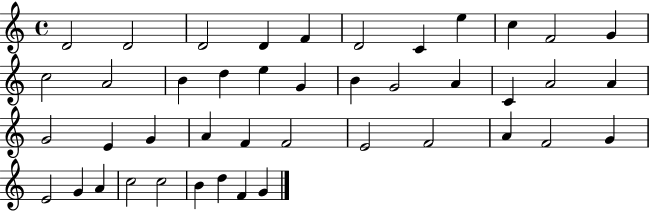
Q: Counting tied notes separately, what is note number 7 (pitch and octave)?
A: C4